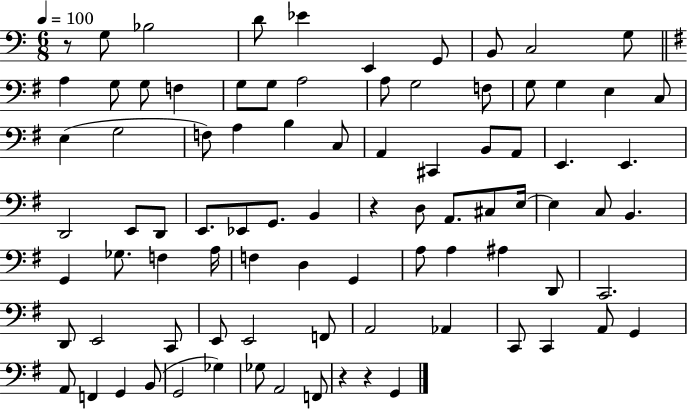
R/e G3/e Bb3/h D4/e Eb4/q E2/q G2/e B2/e C3/h G3/e A3/q G3/e G3/e F3/q G3/e G3/e A3/h A3/e G3/h F3/e G3/e G3/q E3/q C3/e E3/q G3/h F3/e A3/q B3/q C3/e A2/q C#2/q B2/e A2/e E2/q. E2/q. D2/h E2/e D2/e E2/e. Eb2/e G2/e. B2/q R/q D3/e A2/e. C#3/e E3/s E3/q C3/e B2/q. G2/q Gb3/e. F3/q A3/s F3/q D3/q G2/q A3/e A3/q A#3/q D2/e C2/h. D2/e E2/h C2/e E2/e E2/h F2/e A2/h Ab2/q C2/e C2/q A2/e G2/q A2/e F2/q G2/q B2/e G2/h Gb3/q Gb3/e A2/h F2/e R/q R/q G2/q